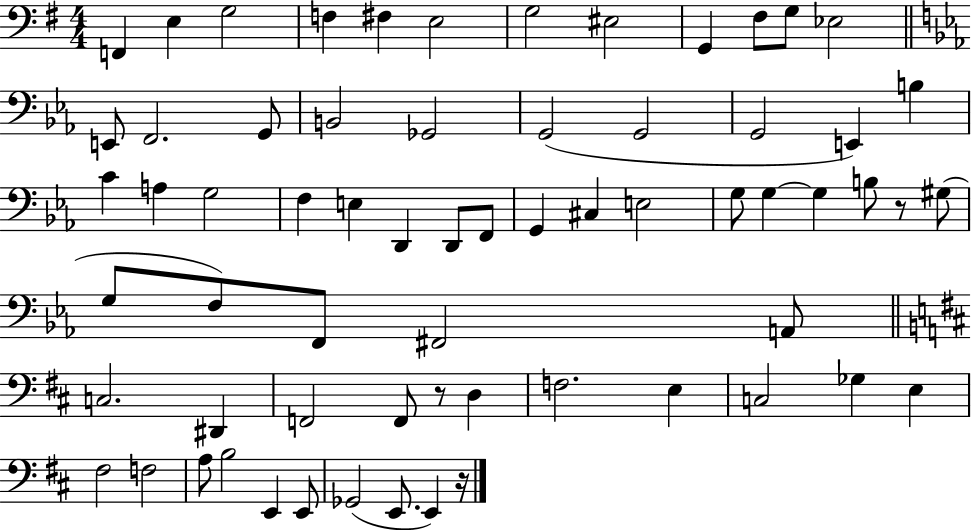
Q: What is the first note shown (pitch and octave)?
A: F2